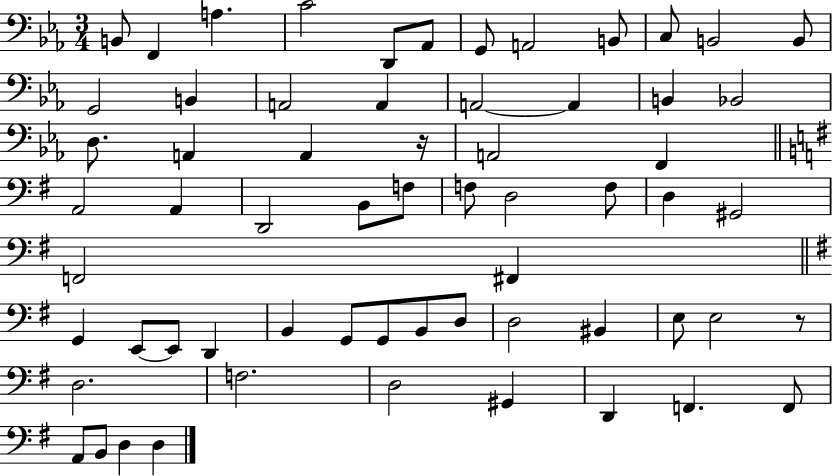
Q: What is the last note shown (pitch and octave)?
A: D3